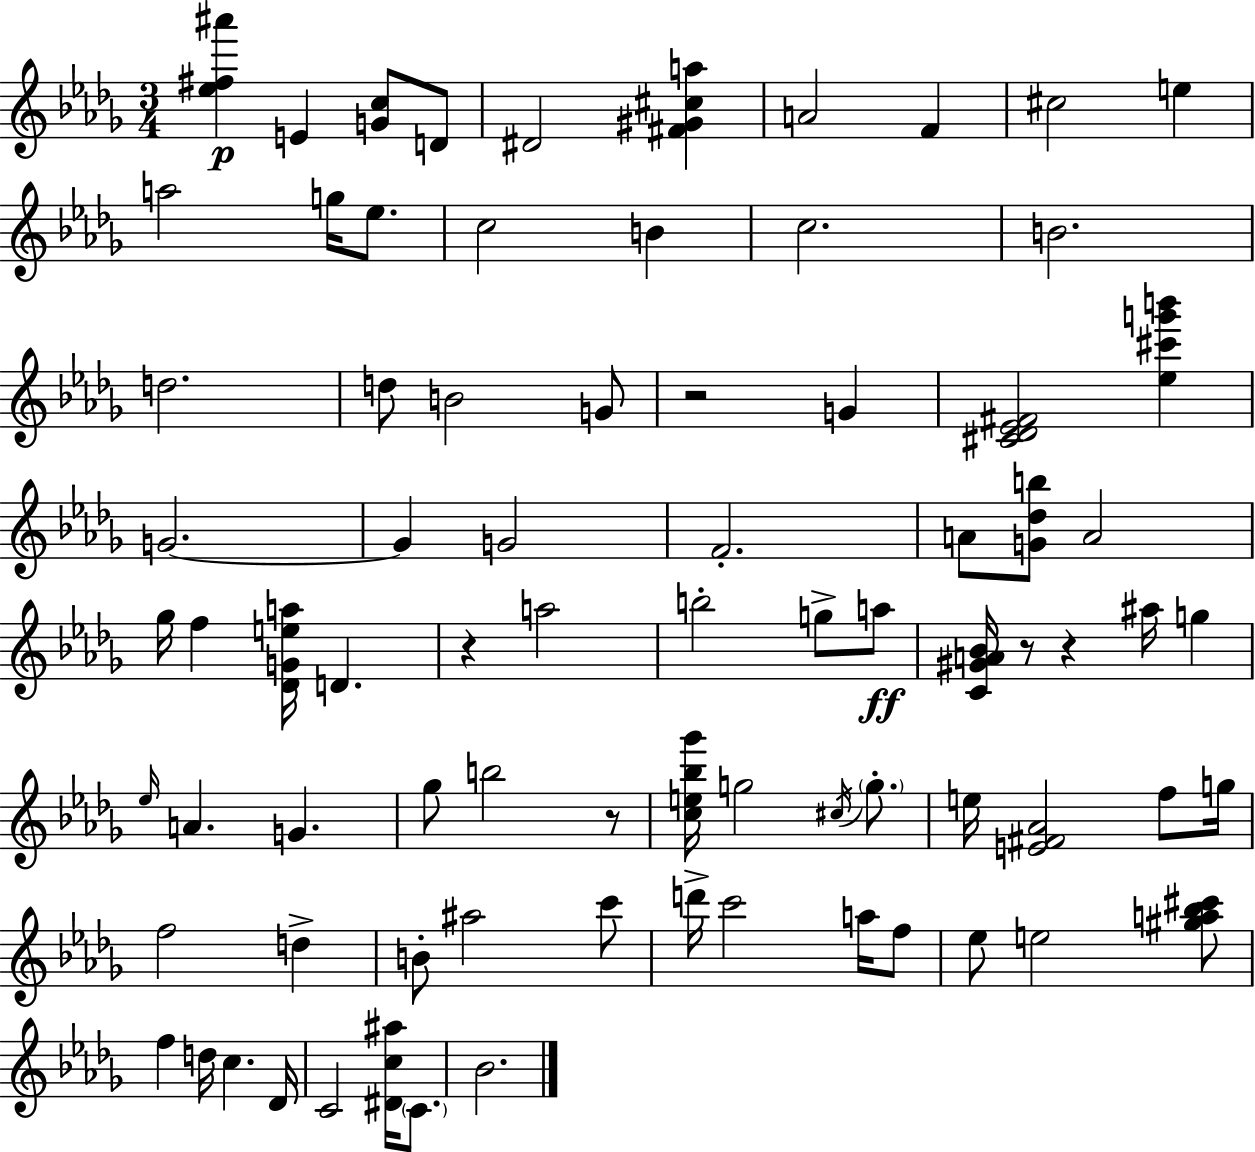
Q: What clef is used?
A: treble